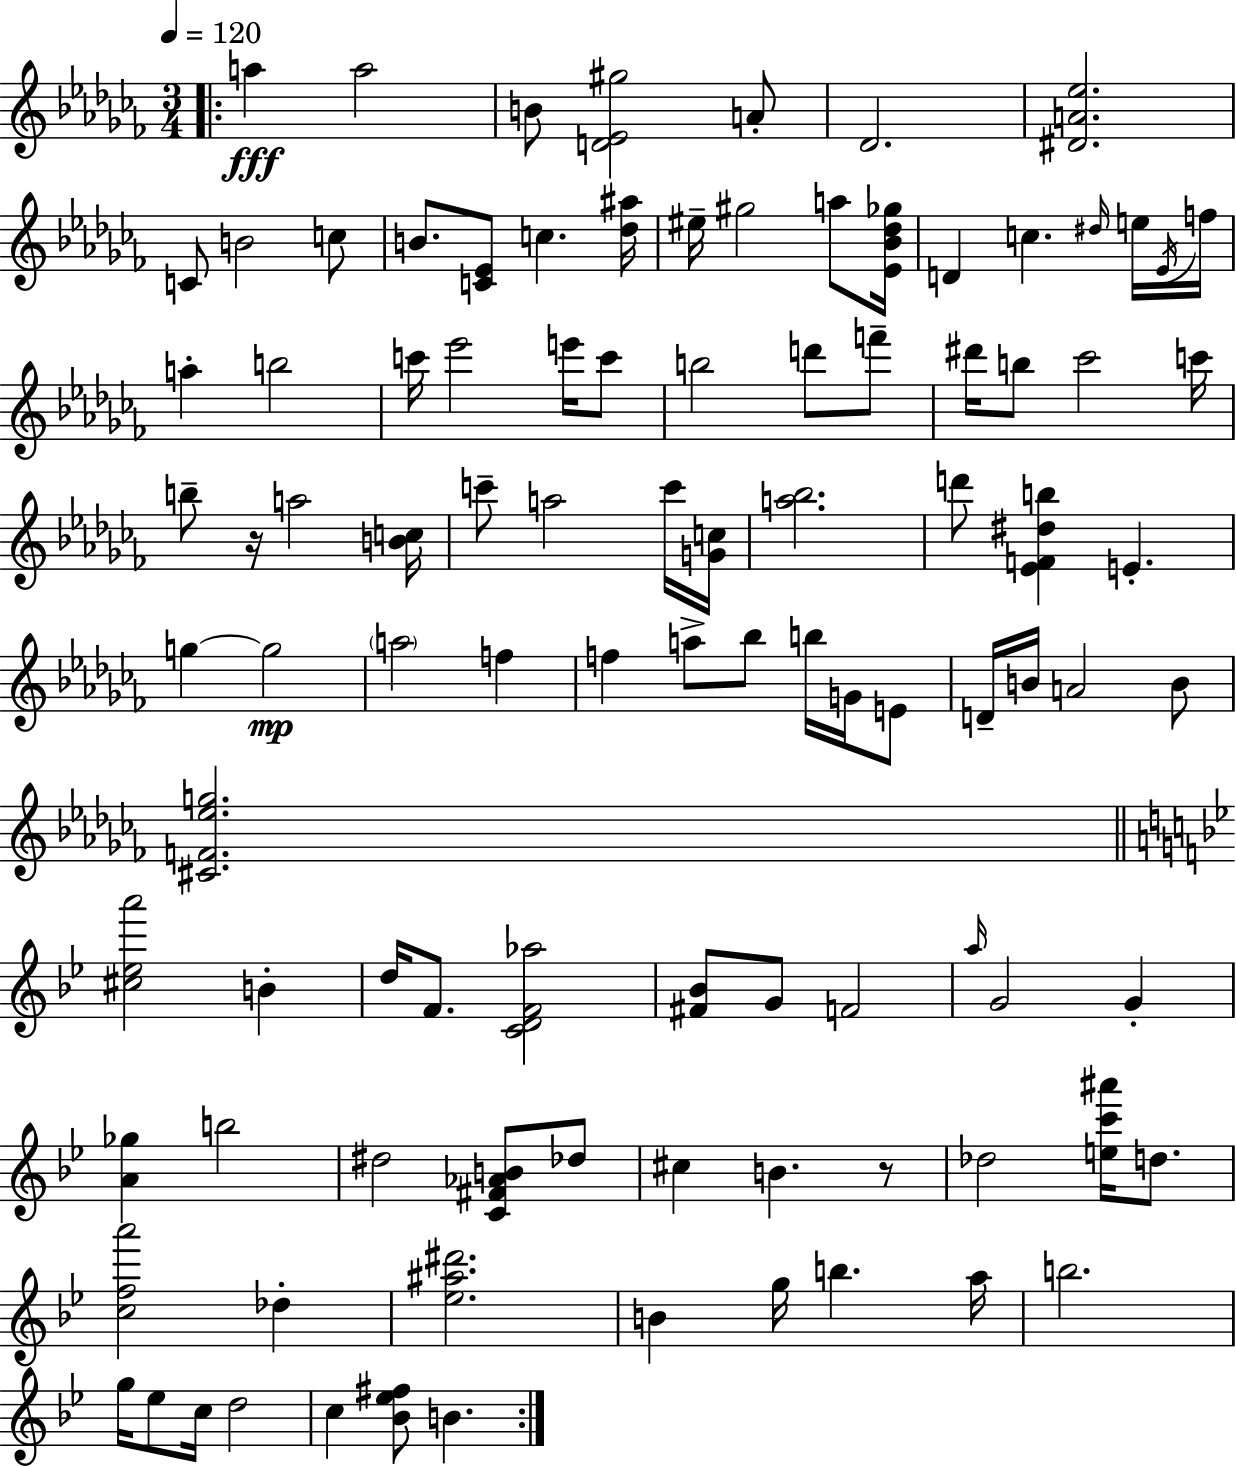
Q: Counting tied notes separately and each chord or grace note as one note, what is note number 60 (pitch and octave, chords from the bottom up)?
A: B4